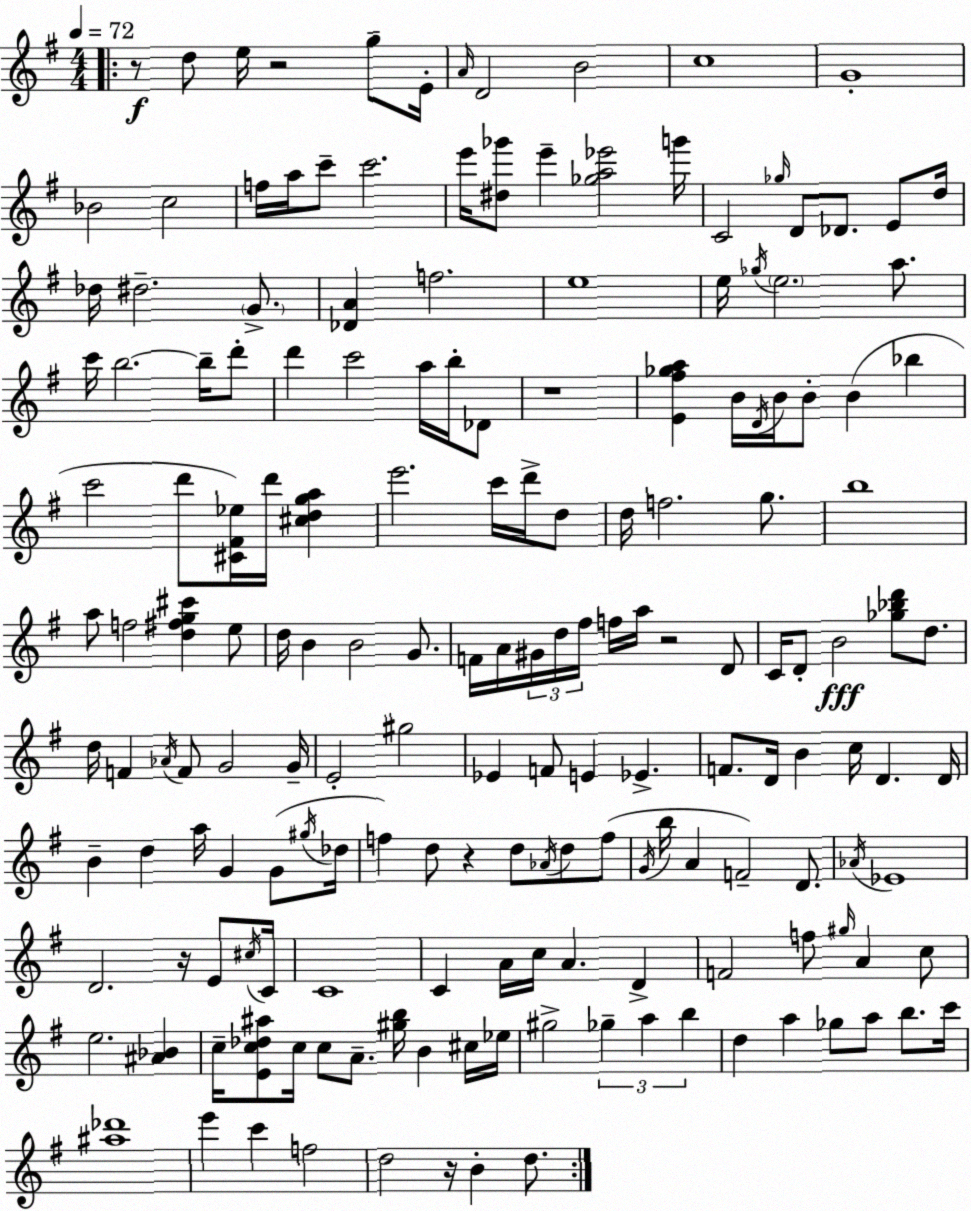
X:1
T:
M:4/4
L:1/8
Q:1/4=72
K:Em
|: !f!z d e/2 z4 !tenuto!g .E/2 | {A/2} D4 B4 | c8 | .G8 |
_B4 c4 | =f/2 a/2 !tenuto!c' c'6 | e'/2 [^d_g'] !tenuto!e'2 [_ga_e']4 =g'/2 | C4 {_g/2} D _D3/2 E =d/2 |
_d/2 !tenuto!^d6 !accent!G3/2 | [_DA]2 =f6 | e8 | e/2 {/_g/2} e6 a3/2 |
c'/2 b6- !tenuto!b/2 .d' | d'2 c'4 a/2 .b/2 _D | z8 | [Ef_ga]2 B/2 {/D/2} B/2 .B (B2 _b2 |
c'4 d' [^CF_e]/2) d'/2 [^cdga]2 | e'6 c'/2 !accent!d'/2 d | d/2 =f6 g3/2 | b8 |
a =f4 [d^fg^c']2 e | d/2 B2 B4 G3/2 | =F/2 A/2 (3^G/2 d/2 ^f/2 =f/2 a/2 z4 D | C/2 .D !fff!B4 [_g_bd'] d3/2 |
d/2 =F2 {/_A/2} =F G4 !tenuto!G/2 | .E4 ^g4 | _E2 =F =E2 !accent!_E3 | =F3/2 D/2 B2 c/2 D3 D/2 |
!tenuto!B2 d2 a/2 G2 (G {/^g/2} _d/2 | =f2) d z2 d {/_A/2} d (=f | {/G/2} b/2 A2 !tenuto!=F4) D3/2 | {/_A/2} _E8 |
D6 z/2 E {/^c/2} =C/2 | C8 | C2 A/2 c/2 A3 !accent!D2 | =F4 =f {^g/2} A2 c |
e6 [^A_B]2 | !tenuto!c/2 [Ec_d^a] c/2 c !tenuto!=A3/2 [^gb]/2 B2 ^c/2 _e/2 | !accent!^g4 (3!tenuto!_g2 a2 b2 | d2 a2 _g a b3/2 c'/2 |
[^a_d']8 | e'2 c'2 =f4 | d4 z/2 .B2 d3/2 :|